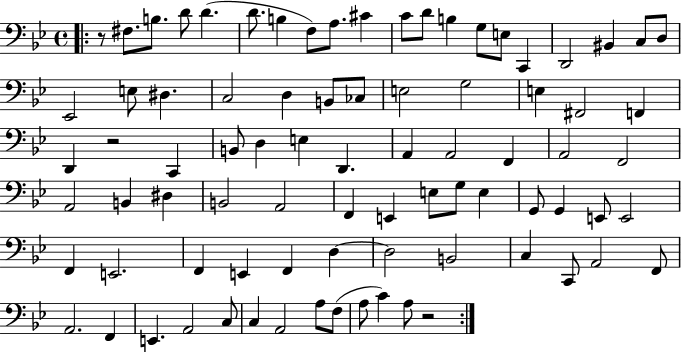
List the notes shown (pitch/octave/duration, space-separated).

R/e F#3/e. B3/e. D4/e D4/q. D4/e. B3/q F3/e A3/e. C#4/q C4/e D4/e B3/q G3/e E3/e C2/q D2/h B#2/q C3/e D3/e Eb2/h E3/e D#3/q. C3/h D3/q B2/e Cb3/e E3/h G3/h E3/q F#2/h F2/q D2/q R/h C2/q B2/e D3/q E3/q D2/q. A2/q A2/h F2/q A2/h F2/h A2/h B2/q D#3/q B2/h A2/h F2/q E2/q E3/e G3/e E3/q G2/e G2/q E2/e E2/h F2/q E2/h. F2/q E2/q F2/q D3/q D3/h B2/h C3/q C2/e A2/h F2/e A2/h. F2/q E2/q. A2/h C3/e C3/q A2/h A3/e F3/e A3/e C4/q A3/e R/h